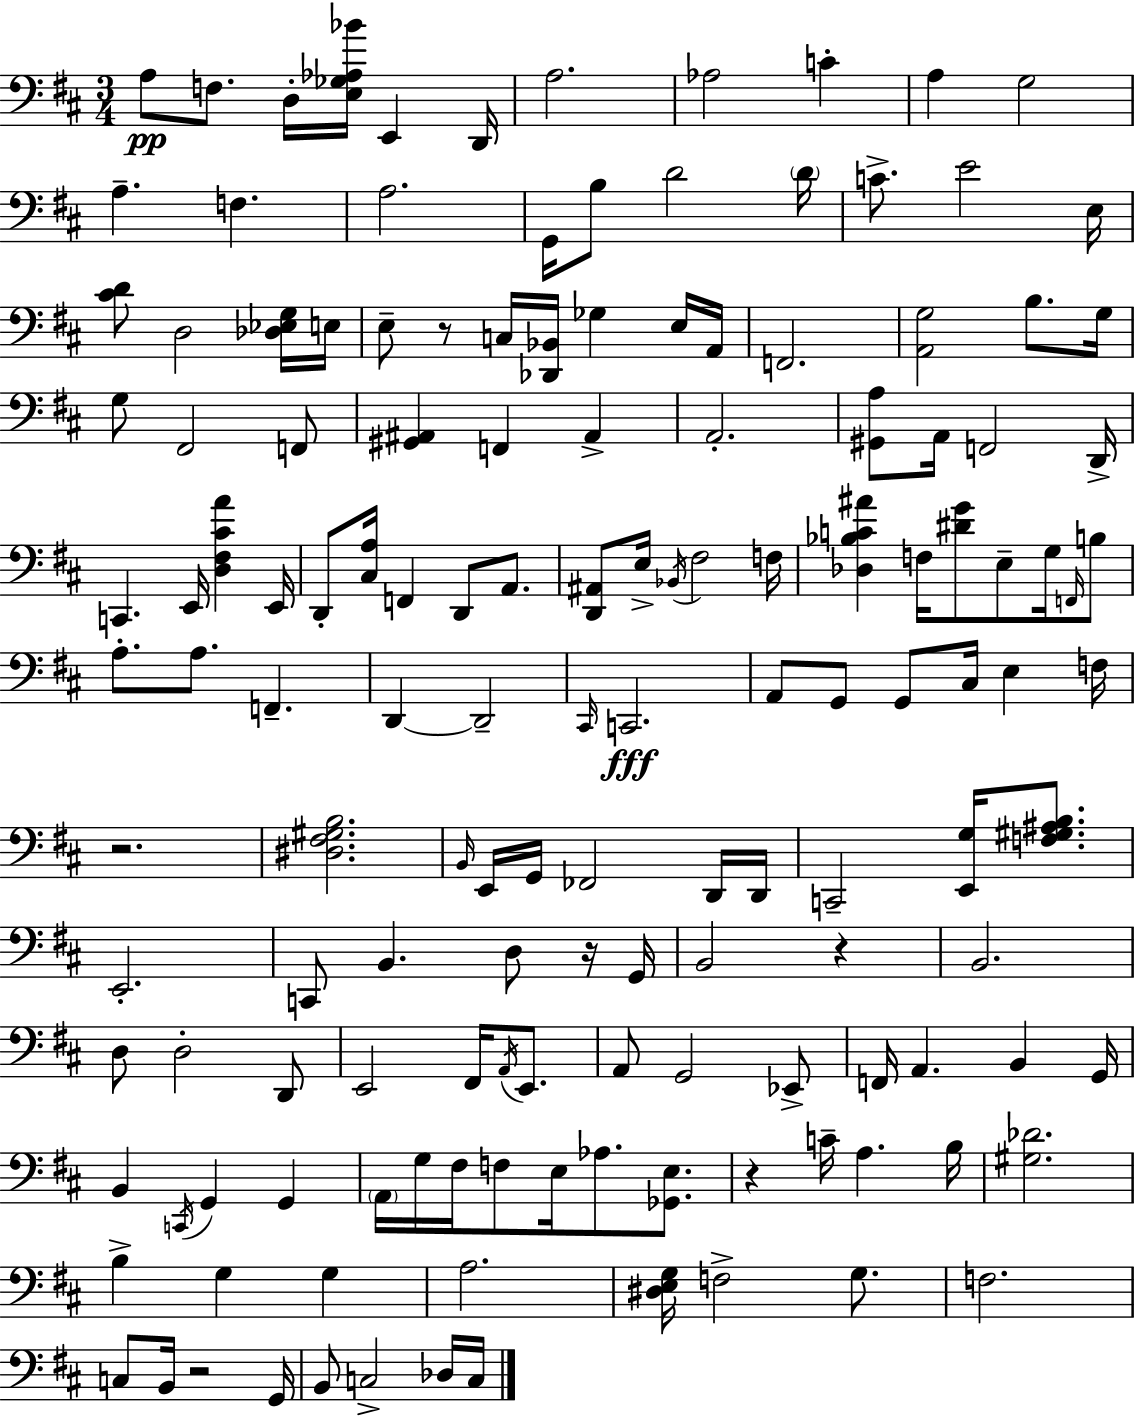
{
  \clef bass
  \numericTimeSignature
  \time 3/4
  \key d \major
  a8\pp f8. d16-. <e ges aes bes'>16 e,4 d,16 | a2. | aes2 c'4-. | a4 g2 | \break a4.-- f4. | a2. | g,16 b8 d'2 \parenthesize d'16 | c'8.-> e'2 e16 | \break <cis' d'>8 d2 <des ees g>16 e16 | e8-- r8 c16 <des, bes,>16 ges4 e16 a,16 | f,2. | <a, g>2 b8. g16 | \break g8 fis,2 f,8 | <gis, ais,>4 f,4 ais,4-> | a,2.-. | <gis, a>8 a,16 f,2 d,16-> | \break c,4. e,16 <d fis cis' a'>4 e,16 | d,8-. <cis a>16 f,4 d,8 a,8. | <d, ais,>8 e16-> \acciaccatura { bes,16 } fis2 f16 | <des bes c' ais'>4 f16 <dis' g'>8 e8-- g16 \grace { f,16 } b8 | \break a8.-. a8. f,4.-- | d,4~ d,2-- | \grace { cis,16 }\fff c,2. | a,8 g,8 g,8 cis16 e4 f16 | \break r2. | <dis fis gis b>2. | \grace { b,16 } e,16 g,16 fes,2 d,16 d,16 | c,2-- <e, g>16 <f gis ais b>8. | \break e,2.-. | c,8 b,4. d8 r16 g,16 | b,2 r4 | b,2. | \break d8 d2-. d,8 | e,2 fis,16 \acciaccatura { a,16 } e,8. | a,8 g,2 ees,8-> | f,16 a,4. b,4 g,16 | \break b,4 \acciaccatura { c,16 } g,4 g,4 | \parenthesize a,16 g16 fis16 f8 e16 aes8. <ges, e>8. | r4 c'16-- a4. b16 | <gis des'>2. | \break b4-> g4 g4 | a2. | <dis e g>16 f2-> g8. | f2. | \break c8 b,16 r2 g,16 | b,8 c2-> des16 c16 | \bar "|."
}